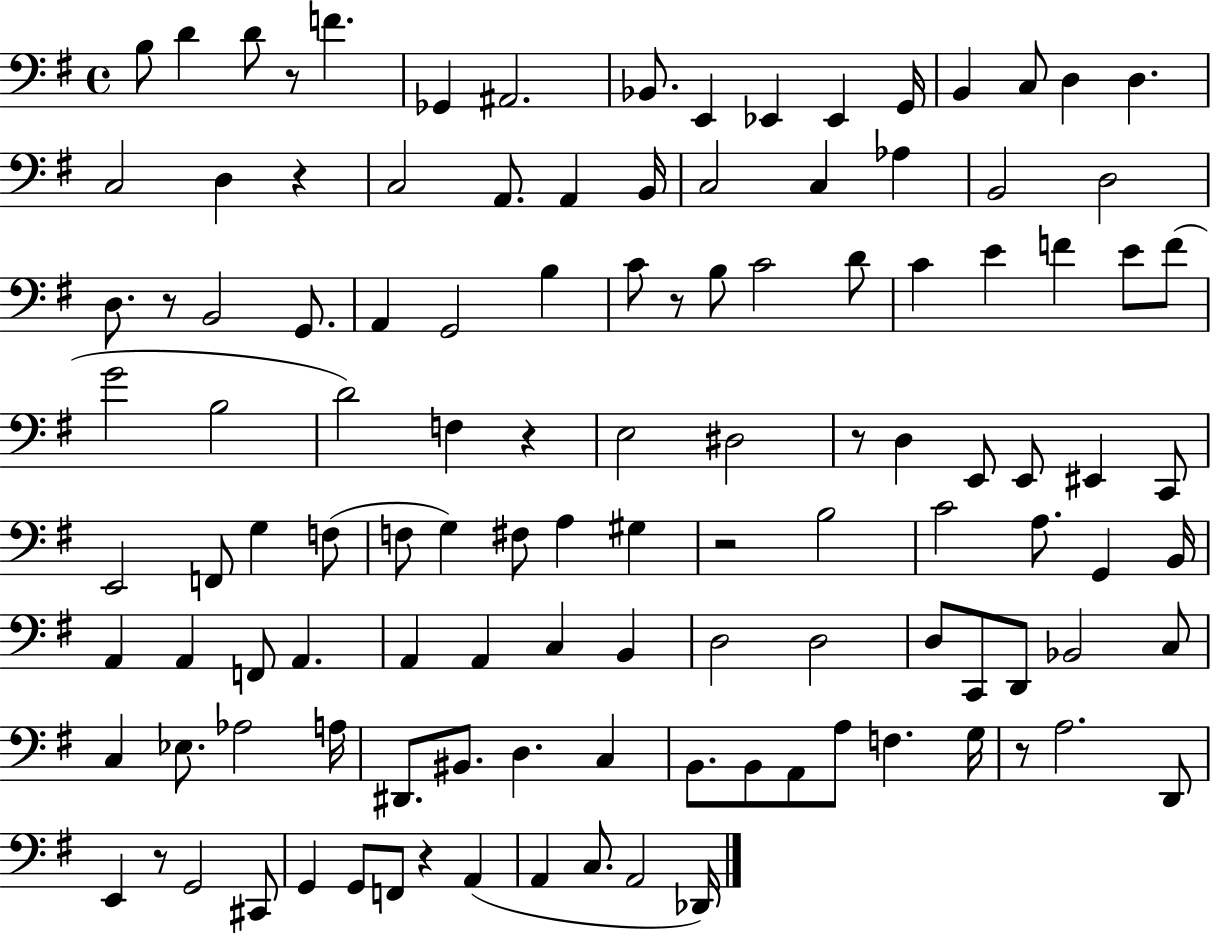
X:1
T:
M:C
L:1/8
K:G clef=bass
B, D2 D z =F3 | _G,,2 ^A,,6 | _B,,3/2 E,,2 _E,,2 _E,,2 G,,/2 | B,,2 C, D,2 D,3 |
C,4 D,2 z2 | C,4 A,,3/2 A,,2 B,,/2 | C,4 C,2 _A,2 | B,,4 D,4 |
D,3/2 z B,,4 G,,3/2 | A,,2 G,,4 B,2 | C z B, C4 D | C2 E2 =F2 E (=F |
G4 B,4 | D4) =F,2 z2 | E,4 ^D,4 | z D,2 E,, E,, ^E,,2 C,, |
E,,4 =F,, G,2 (=F, | =F, G,2) ^F, A,2 ^G,2 | z4 B,4 | C4 A,3/2 G,,2 B,,/2 |
A,,2 A,,2 =F,, A,,3 | A,,2 A,,2 C,2 B,,2 | D,4 D,4 | D, C,, D,, _B,,4 C, |
C,2 _E,3/2 _A,4 =A,/2 | ^D,,3/2 ^B,,3/2 =D,3 C,2 | B,,3/2 B,, A,, A, =F,3 G,/2 | z A,6 D,, |
E,,2 z G,,4 ^C,, | G,,2 G,, =F,, z2 (A,,2 | A,,2 C,3/2 A,,4 _D,,/2) |]